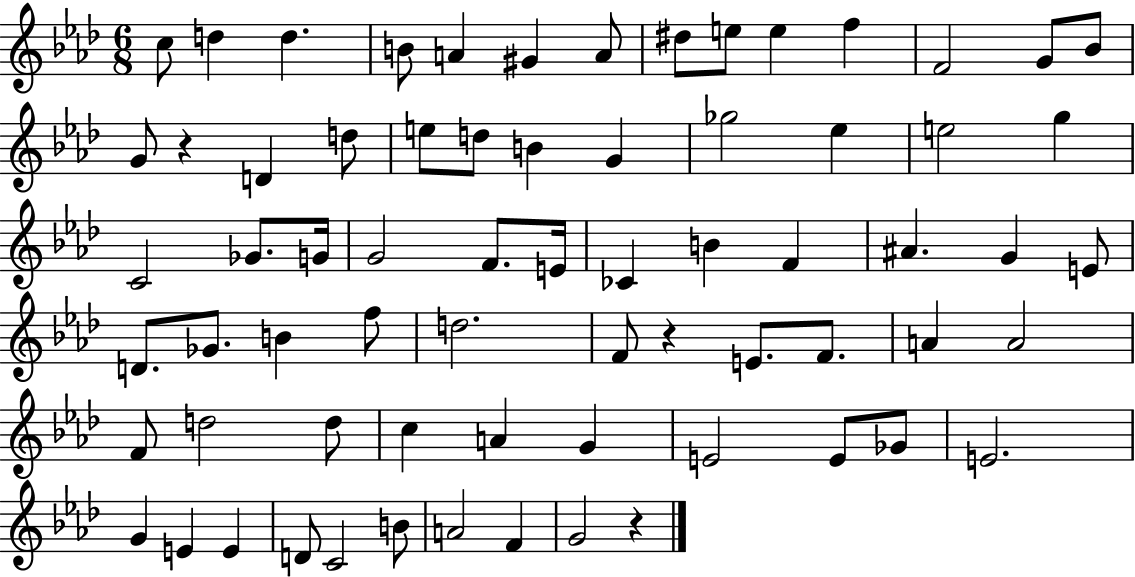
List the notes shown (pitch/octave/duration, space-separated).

C5/e D5/q D5/q. B4/e A4/q G#4/q A4/e D#5/e E5/e E5/q F5/q F4/h G4/e Bb4/e G4/e R/q D4/q D5/e E5/e D5/e B4/q G4/q Gb5/h Eb5/q E5/h G5/q C4/h Gb4/e. G4/s G4/h F4/e. E4/s Cb4/q B4/q F4/q A#4/q. G4/q E4/e D4/e. Gb4/e. B4/q F5/e D5/h. F4/e R/q E4/e. F4/e. A4/q A4/h F4/e D5/h D5/e C5/q A4/q G4/q E4/h E4/e Gb4/e E4/h. G4/q E4/q E4/q D4/e C4/h B4/e A4/h F4/q G4/h R/q